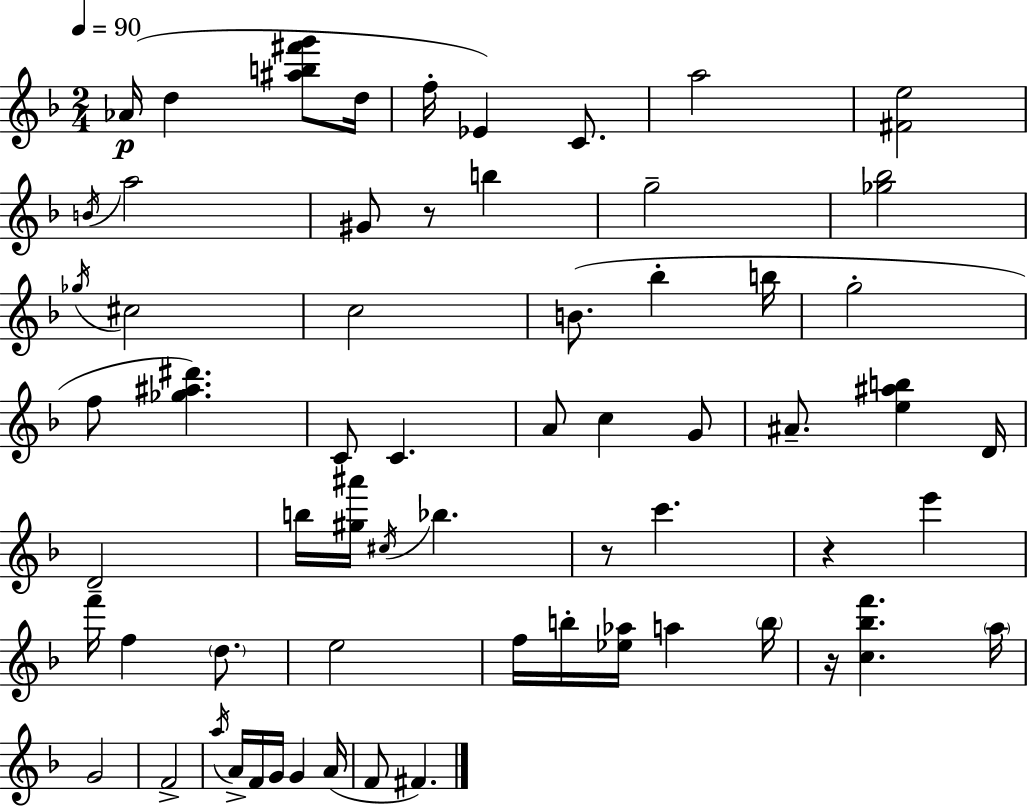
{
  \clef treble
  \numericTimeSignature
  \time 2/4
  \key d \minor
  \tempo 4 = 90
  aes'16(\p d''4 <ais'' b'' fis''' g'''>8 d''16 | f''16-. ees'4) c'8. | a''2 | <fis' e''>2 | \break \acciaccatura { b'16 } a''2 | gis'8 r8 b''4 | g''2-- | <ges'' bes''>2 | \break \acciaccatura { ges''16 } cis''2 | c''2 | b'8.( bes''4-. b''16 | g''2-. | \break f''8 <ges'' ais'' dis'''>4.) | c'8 c'4. | a'8 c''4 g'8 | ais'8.-- <e'' ais'' b''>4 d'16 | \break d'2-- | b''16 <gis'' ais'''>16 \acciaccatura { cis''16 } bes''4. | r8 c'''4. | r4 e'''4 | \break f'''16 f''4 \parenthesize d''8. | e''2 | f''16 b''16-. <ees'' aes''>16 a''4 \parenthesize b''16 | r16 <c'' bes'' f'''>4. \parenthesize a''16 | \break g'2 | f'2-> | \acciaccatura { a''16 } a'16-> f'16 g'16 g'4 a'16( | f'8 fis'4.) | \break \bar "|."
}